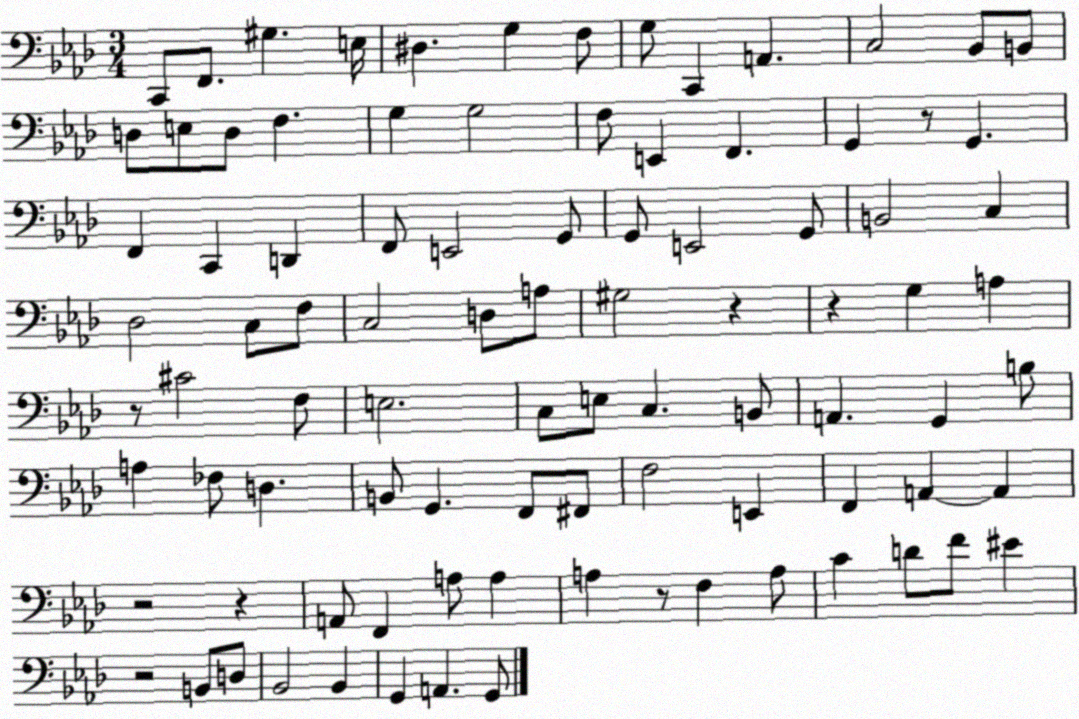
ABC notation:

X:1
T:
M:3/4
L:1/8
K:Ab clef=bass
C,, F,,3/2 ^G,3 =E,/2 | ^D,3 G,2 F, | G, C,,2 =A,,3 | C,4 B,, =B,, |
=D, =E, =D, F,3 | G,2 G,4 | F, =E,,2 F,,3 | G,,2 z G,,3 |
F,,2 C,,2 =D,,2 | F,, =E,,4 G,, | G,, =E,,4 G,, | =B,,4 C,2 |
D,4 C, F, | C,4 =D, =A, | ^G,4 z2 | z2 G,2 =A,2 |
z ^C4 F, | =E,6 | C, =E, C,3 =B,, | =A,,3 G,,2 =B, |
=A,2 _F, =D,3 | =B,, G,,3 F,, ^F,, | F,4 =E,,2 | F,,2 =A,,2- =A,,2 |
z4 z2 | =A,, F,,2 =A, =A,2 | =A,2 z F,2 =A, | C2 =D F ^E2 |
z4 =B,, =D, | B,,4 B,,2 | G,,2 =A,,3 G,, |]